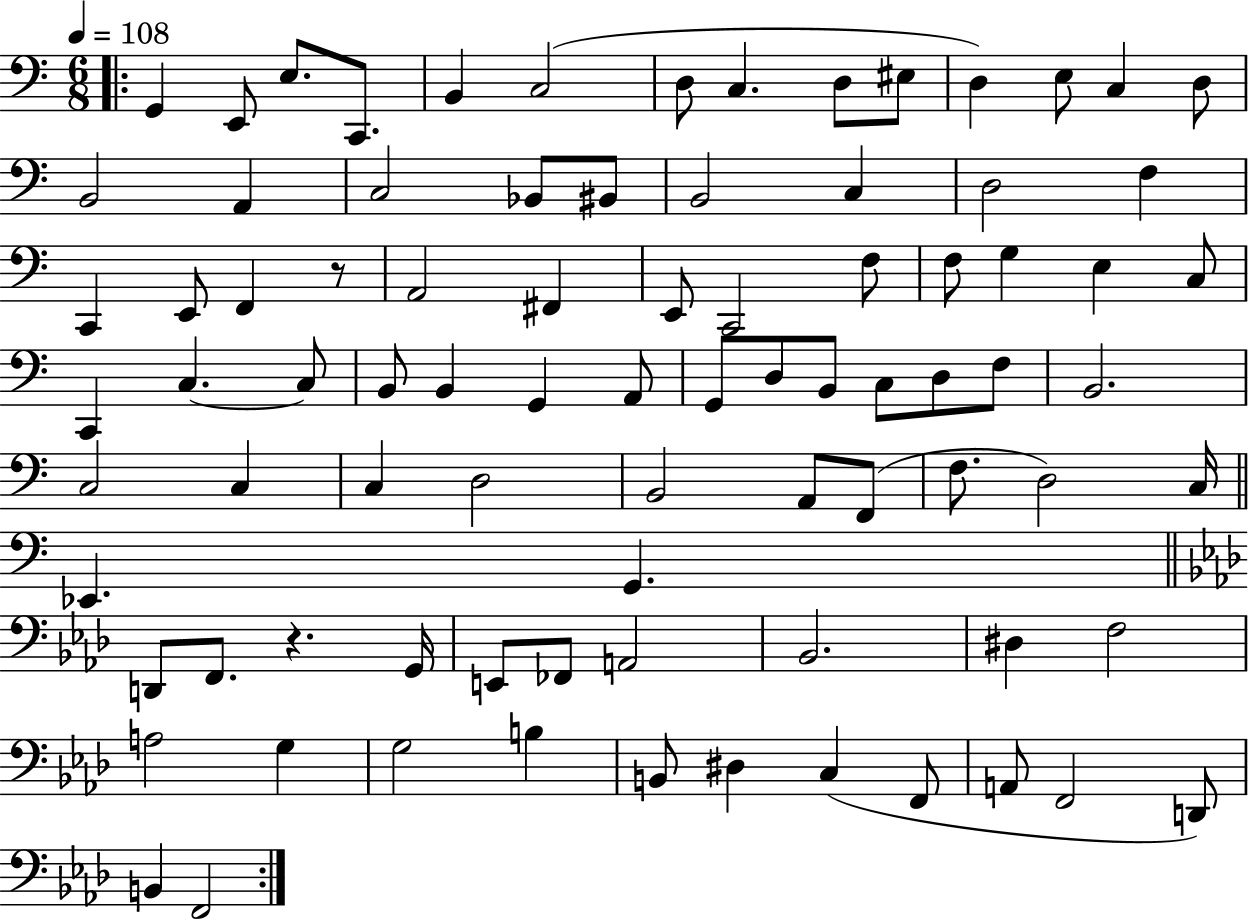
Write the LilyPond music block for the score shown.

{
  \clef bass
  \numericTimeSignature
  \time 6/8
  \key c \major
  \tempo 4 = 108
  \repeat volta 2 { \bar ".|:" g,4 e,8 e8. c,8. | b,4 c2( | d8 c4. d8 eis8 | d4) e8 c4 d8 | \break b,2 a,4 | c2 bes,8 bis,8 | b,2 c4 | d2 f4 | \break c,4 e,8 f,4 r8 | a,2 fis,4 | e,8 c,2 f8 | f8 g4 e4 c8 | \break c,4 c4.~ c8 | b,8 b,4 g,4 a,8 | g,8 d8 b,8 c8 d8 f8 | b,2. | \break c2 c4 | c4 d2 | b,2 a,8 f,8( | f8. d2) c16 | \break \bar "||" \break \key c \major ees,4. g,4. | \bar "||" \break \key f \minor d,8 f,8. r4. g,16 | e,8 fes,8 a,2 | bes,2. | dis4 f2 | \break a2 g4 | g2 b4 | b,8 dis4 c4( f,8 | a,8 f,2 d,8) | \break b,4 f,2 | }
}